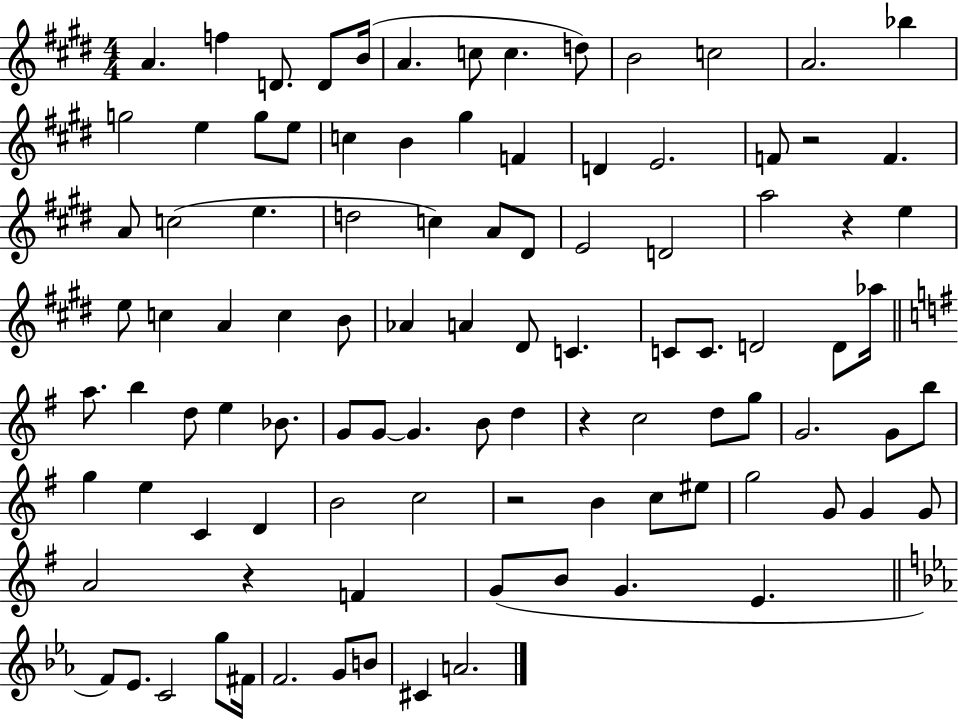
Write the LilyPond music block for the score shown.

{
  \clef treble
  \numericTimeSignature
  \time 4/4
  \key e \major
  a'4. f''4 d'8. d'8 b'16( | a'4. c''8 c''4. d''8) | b'2 c''2 | a'2. bes''4 | \break g''2 e''4 g''8 e''8 | c''4 b'4 gis''4 f'4 | d'4 e'2. | f'8 r2 f'4. | \break a'8 c''2( e''4. | d''2 c''4) a'8 dis'8 | e'2 d'2 | a''2 r4 e''4 | \break e''8 c''4 a'4 c''4 b'8 | aes'4 a'4 dis'8 c'4. | c'8 c'8. d'2 d'8 aes''16 | \bar "||" \break \key e \minor a''8. b''4 d''8 e''4 bes'8. | g'8 g'8~ g'4. b'8 d''4 | r4 c''2 d''8 g''8 | g'2. g'8 b''8 | \break g''4 e''4 c'4 d'4 | b'2 c''2 | r2 b'4 c''8 eis''8 | g''2 g'8 g'4 g'8 | \break a'2 r4 f'4 | g'8( b'8 g'4. e'4. | \bar "||" \break \key ees \major f'8) ees'8. c'2 g''8 fis'16 | f'2. g'8 b'8 | cis'4 a'2. | \bar "|."
}